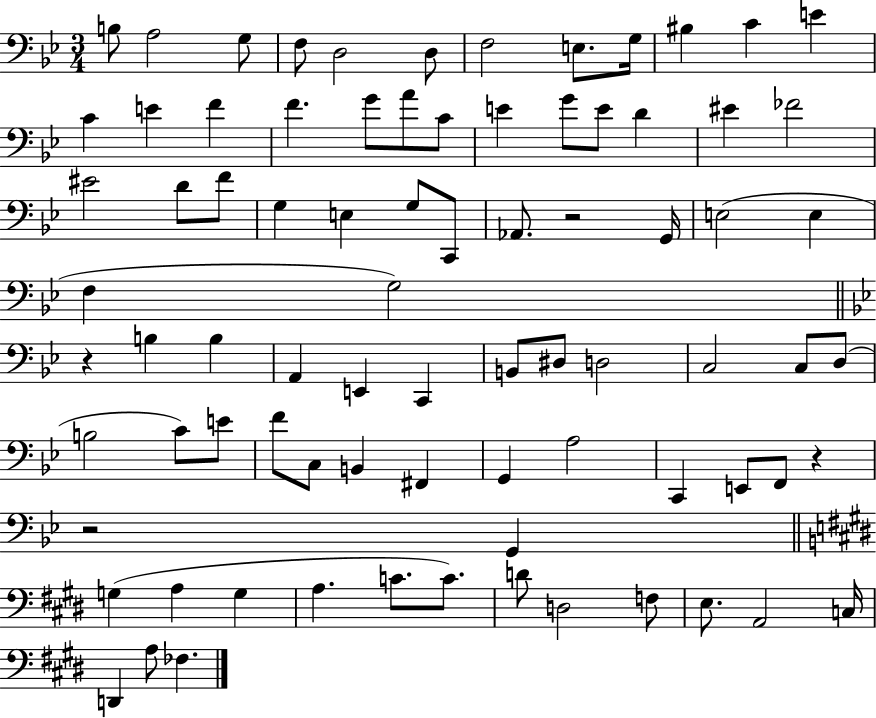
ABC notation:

X:1
T:
M:3/4
L:1/8
K:Bb clef=bass
=B, A,4 G, | F, D,4 D, | F,4 =E,3/2 G,/2 | ^B,2 C2 =E2 |
C2 =E2 F2 | F3 G A C | =E2 G =E D2 | ^E2 _F4 |
^E4 D F | G,2 =E,2 G, C,, | _A,,3/2 z4 G,,/2 | (=E,4 =E,2 |
F,2 G,4) ||
K:Bb clef=bass
z2 =B,2 =B,2 | A,,2 =E,,2 C,,2 | =B,, ^D, =D,4 | C,4 C, (D, |
=B,4 C) =E | F C, =B,,2 ^F,,2 | G,,2 A,4 | C,,2 =E,, F,, z2 |
z4 G,,2 ||
K:E clef=bass
(=G,2 A,2 =G,2 | A,3 =C3/2 =C3/2) | =D =D,4 =F, | E,3/2 A,,4 =C,/2 |
=D,,2 A, _F,3 |]